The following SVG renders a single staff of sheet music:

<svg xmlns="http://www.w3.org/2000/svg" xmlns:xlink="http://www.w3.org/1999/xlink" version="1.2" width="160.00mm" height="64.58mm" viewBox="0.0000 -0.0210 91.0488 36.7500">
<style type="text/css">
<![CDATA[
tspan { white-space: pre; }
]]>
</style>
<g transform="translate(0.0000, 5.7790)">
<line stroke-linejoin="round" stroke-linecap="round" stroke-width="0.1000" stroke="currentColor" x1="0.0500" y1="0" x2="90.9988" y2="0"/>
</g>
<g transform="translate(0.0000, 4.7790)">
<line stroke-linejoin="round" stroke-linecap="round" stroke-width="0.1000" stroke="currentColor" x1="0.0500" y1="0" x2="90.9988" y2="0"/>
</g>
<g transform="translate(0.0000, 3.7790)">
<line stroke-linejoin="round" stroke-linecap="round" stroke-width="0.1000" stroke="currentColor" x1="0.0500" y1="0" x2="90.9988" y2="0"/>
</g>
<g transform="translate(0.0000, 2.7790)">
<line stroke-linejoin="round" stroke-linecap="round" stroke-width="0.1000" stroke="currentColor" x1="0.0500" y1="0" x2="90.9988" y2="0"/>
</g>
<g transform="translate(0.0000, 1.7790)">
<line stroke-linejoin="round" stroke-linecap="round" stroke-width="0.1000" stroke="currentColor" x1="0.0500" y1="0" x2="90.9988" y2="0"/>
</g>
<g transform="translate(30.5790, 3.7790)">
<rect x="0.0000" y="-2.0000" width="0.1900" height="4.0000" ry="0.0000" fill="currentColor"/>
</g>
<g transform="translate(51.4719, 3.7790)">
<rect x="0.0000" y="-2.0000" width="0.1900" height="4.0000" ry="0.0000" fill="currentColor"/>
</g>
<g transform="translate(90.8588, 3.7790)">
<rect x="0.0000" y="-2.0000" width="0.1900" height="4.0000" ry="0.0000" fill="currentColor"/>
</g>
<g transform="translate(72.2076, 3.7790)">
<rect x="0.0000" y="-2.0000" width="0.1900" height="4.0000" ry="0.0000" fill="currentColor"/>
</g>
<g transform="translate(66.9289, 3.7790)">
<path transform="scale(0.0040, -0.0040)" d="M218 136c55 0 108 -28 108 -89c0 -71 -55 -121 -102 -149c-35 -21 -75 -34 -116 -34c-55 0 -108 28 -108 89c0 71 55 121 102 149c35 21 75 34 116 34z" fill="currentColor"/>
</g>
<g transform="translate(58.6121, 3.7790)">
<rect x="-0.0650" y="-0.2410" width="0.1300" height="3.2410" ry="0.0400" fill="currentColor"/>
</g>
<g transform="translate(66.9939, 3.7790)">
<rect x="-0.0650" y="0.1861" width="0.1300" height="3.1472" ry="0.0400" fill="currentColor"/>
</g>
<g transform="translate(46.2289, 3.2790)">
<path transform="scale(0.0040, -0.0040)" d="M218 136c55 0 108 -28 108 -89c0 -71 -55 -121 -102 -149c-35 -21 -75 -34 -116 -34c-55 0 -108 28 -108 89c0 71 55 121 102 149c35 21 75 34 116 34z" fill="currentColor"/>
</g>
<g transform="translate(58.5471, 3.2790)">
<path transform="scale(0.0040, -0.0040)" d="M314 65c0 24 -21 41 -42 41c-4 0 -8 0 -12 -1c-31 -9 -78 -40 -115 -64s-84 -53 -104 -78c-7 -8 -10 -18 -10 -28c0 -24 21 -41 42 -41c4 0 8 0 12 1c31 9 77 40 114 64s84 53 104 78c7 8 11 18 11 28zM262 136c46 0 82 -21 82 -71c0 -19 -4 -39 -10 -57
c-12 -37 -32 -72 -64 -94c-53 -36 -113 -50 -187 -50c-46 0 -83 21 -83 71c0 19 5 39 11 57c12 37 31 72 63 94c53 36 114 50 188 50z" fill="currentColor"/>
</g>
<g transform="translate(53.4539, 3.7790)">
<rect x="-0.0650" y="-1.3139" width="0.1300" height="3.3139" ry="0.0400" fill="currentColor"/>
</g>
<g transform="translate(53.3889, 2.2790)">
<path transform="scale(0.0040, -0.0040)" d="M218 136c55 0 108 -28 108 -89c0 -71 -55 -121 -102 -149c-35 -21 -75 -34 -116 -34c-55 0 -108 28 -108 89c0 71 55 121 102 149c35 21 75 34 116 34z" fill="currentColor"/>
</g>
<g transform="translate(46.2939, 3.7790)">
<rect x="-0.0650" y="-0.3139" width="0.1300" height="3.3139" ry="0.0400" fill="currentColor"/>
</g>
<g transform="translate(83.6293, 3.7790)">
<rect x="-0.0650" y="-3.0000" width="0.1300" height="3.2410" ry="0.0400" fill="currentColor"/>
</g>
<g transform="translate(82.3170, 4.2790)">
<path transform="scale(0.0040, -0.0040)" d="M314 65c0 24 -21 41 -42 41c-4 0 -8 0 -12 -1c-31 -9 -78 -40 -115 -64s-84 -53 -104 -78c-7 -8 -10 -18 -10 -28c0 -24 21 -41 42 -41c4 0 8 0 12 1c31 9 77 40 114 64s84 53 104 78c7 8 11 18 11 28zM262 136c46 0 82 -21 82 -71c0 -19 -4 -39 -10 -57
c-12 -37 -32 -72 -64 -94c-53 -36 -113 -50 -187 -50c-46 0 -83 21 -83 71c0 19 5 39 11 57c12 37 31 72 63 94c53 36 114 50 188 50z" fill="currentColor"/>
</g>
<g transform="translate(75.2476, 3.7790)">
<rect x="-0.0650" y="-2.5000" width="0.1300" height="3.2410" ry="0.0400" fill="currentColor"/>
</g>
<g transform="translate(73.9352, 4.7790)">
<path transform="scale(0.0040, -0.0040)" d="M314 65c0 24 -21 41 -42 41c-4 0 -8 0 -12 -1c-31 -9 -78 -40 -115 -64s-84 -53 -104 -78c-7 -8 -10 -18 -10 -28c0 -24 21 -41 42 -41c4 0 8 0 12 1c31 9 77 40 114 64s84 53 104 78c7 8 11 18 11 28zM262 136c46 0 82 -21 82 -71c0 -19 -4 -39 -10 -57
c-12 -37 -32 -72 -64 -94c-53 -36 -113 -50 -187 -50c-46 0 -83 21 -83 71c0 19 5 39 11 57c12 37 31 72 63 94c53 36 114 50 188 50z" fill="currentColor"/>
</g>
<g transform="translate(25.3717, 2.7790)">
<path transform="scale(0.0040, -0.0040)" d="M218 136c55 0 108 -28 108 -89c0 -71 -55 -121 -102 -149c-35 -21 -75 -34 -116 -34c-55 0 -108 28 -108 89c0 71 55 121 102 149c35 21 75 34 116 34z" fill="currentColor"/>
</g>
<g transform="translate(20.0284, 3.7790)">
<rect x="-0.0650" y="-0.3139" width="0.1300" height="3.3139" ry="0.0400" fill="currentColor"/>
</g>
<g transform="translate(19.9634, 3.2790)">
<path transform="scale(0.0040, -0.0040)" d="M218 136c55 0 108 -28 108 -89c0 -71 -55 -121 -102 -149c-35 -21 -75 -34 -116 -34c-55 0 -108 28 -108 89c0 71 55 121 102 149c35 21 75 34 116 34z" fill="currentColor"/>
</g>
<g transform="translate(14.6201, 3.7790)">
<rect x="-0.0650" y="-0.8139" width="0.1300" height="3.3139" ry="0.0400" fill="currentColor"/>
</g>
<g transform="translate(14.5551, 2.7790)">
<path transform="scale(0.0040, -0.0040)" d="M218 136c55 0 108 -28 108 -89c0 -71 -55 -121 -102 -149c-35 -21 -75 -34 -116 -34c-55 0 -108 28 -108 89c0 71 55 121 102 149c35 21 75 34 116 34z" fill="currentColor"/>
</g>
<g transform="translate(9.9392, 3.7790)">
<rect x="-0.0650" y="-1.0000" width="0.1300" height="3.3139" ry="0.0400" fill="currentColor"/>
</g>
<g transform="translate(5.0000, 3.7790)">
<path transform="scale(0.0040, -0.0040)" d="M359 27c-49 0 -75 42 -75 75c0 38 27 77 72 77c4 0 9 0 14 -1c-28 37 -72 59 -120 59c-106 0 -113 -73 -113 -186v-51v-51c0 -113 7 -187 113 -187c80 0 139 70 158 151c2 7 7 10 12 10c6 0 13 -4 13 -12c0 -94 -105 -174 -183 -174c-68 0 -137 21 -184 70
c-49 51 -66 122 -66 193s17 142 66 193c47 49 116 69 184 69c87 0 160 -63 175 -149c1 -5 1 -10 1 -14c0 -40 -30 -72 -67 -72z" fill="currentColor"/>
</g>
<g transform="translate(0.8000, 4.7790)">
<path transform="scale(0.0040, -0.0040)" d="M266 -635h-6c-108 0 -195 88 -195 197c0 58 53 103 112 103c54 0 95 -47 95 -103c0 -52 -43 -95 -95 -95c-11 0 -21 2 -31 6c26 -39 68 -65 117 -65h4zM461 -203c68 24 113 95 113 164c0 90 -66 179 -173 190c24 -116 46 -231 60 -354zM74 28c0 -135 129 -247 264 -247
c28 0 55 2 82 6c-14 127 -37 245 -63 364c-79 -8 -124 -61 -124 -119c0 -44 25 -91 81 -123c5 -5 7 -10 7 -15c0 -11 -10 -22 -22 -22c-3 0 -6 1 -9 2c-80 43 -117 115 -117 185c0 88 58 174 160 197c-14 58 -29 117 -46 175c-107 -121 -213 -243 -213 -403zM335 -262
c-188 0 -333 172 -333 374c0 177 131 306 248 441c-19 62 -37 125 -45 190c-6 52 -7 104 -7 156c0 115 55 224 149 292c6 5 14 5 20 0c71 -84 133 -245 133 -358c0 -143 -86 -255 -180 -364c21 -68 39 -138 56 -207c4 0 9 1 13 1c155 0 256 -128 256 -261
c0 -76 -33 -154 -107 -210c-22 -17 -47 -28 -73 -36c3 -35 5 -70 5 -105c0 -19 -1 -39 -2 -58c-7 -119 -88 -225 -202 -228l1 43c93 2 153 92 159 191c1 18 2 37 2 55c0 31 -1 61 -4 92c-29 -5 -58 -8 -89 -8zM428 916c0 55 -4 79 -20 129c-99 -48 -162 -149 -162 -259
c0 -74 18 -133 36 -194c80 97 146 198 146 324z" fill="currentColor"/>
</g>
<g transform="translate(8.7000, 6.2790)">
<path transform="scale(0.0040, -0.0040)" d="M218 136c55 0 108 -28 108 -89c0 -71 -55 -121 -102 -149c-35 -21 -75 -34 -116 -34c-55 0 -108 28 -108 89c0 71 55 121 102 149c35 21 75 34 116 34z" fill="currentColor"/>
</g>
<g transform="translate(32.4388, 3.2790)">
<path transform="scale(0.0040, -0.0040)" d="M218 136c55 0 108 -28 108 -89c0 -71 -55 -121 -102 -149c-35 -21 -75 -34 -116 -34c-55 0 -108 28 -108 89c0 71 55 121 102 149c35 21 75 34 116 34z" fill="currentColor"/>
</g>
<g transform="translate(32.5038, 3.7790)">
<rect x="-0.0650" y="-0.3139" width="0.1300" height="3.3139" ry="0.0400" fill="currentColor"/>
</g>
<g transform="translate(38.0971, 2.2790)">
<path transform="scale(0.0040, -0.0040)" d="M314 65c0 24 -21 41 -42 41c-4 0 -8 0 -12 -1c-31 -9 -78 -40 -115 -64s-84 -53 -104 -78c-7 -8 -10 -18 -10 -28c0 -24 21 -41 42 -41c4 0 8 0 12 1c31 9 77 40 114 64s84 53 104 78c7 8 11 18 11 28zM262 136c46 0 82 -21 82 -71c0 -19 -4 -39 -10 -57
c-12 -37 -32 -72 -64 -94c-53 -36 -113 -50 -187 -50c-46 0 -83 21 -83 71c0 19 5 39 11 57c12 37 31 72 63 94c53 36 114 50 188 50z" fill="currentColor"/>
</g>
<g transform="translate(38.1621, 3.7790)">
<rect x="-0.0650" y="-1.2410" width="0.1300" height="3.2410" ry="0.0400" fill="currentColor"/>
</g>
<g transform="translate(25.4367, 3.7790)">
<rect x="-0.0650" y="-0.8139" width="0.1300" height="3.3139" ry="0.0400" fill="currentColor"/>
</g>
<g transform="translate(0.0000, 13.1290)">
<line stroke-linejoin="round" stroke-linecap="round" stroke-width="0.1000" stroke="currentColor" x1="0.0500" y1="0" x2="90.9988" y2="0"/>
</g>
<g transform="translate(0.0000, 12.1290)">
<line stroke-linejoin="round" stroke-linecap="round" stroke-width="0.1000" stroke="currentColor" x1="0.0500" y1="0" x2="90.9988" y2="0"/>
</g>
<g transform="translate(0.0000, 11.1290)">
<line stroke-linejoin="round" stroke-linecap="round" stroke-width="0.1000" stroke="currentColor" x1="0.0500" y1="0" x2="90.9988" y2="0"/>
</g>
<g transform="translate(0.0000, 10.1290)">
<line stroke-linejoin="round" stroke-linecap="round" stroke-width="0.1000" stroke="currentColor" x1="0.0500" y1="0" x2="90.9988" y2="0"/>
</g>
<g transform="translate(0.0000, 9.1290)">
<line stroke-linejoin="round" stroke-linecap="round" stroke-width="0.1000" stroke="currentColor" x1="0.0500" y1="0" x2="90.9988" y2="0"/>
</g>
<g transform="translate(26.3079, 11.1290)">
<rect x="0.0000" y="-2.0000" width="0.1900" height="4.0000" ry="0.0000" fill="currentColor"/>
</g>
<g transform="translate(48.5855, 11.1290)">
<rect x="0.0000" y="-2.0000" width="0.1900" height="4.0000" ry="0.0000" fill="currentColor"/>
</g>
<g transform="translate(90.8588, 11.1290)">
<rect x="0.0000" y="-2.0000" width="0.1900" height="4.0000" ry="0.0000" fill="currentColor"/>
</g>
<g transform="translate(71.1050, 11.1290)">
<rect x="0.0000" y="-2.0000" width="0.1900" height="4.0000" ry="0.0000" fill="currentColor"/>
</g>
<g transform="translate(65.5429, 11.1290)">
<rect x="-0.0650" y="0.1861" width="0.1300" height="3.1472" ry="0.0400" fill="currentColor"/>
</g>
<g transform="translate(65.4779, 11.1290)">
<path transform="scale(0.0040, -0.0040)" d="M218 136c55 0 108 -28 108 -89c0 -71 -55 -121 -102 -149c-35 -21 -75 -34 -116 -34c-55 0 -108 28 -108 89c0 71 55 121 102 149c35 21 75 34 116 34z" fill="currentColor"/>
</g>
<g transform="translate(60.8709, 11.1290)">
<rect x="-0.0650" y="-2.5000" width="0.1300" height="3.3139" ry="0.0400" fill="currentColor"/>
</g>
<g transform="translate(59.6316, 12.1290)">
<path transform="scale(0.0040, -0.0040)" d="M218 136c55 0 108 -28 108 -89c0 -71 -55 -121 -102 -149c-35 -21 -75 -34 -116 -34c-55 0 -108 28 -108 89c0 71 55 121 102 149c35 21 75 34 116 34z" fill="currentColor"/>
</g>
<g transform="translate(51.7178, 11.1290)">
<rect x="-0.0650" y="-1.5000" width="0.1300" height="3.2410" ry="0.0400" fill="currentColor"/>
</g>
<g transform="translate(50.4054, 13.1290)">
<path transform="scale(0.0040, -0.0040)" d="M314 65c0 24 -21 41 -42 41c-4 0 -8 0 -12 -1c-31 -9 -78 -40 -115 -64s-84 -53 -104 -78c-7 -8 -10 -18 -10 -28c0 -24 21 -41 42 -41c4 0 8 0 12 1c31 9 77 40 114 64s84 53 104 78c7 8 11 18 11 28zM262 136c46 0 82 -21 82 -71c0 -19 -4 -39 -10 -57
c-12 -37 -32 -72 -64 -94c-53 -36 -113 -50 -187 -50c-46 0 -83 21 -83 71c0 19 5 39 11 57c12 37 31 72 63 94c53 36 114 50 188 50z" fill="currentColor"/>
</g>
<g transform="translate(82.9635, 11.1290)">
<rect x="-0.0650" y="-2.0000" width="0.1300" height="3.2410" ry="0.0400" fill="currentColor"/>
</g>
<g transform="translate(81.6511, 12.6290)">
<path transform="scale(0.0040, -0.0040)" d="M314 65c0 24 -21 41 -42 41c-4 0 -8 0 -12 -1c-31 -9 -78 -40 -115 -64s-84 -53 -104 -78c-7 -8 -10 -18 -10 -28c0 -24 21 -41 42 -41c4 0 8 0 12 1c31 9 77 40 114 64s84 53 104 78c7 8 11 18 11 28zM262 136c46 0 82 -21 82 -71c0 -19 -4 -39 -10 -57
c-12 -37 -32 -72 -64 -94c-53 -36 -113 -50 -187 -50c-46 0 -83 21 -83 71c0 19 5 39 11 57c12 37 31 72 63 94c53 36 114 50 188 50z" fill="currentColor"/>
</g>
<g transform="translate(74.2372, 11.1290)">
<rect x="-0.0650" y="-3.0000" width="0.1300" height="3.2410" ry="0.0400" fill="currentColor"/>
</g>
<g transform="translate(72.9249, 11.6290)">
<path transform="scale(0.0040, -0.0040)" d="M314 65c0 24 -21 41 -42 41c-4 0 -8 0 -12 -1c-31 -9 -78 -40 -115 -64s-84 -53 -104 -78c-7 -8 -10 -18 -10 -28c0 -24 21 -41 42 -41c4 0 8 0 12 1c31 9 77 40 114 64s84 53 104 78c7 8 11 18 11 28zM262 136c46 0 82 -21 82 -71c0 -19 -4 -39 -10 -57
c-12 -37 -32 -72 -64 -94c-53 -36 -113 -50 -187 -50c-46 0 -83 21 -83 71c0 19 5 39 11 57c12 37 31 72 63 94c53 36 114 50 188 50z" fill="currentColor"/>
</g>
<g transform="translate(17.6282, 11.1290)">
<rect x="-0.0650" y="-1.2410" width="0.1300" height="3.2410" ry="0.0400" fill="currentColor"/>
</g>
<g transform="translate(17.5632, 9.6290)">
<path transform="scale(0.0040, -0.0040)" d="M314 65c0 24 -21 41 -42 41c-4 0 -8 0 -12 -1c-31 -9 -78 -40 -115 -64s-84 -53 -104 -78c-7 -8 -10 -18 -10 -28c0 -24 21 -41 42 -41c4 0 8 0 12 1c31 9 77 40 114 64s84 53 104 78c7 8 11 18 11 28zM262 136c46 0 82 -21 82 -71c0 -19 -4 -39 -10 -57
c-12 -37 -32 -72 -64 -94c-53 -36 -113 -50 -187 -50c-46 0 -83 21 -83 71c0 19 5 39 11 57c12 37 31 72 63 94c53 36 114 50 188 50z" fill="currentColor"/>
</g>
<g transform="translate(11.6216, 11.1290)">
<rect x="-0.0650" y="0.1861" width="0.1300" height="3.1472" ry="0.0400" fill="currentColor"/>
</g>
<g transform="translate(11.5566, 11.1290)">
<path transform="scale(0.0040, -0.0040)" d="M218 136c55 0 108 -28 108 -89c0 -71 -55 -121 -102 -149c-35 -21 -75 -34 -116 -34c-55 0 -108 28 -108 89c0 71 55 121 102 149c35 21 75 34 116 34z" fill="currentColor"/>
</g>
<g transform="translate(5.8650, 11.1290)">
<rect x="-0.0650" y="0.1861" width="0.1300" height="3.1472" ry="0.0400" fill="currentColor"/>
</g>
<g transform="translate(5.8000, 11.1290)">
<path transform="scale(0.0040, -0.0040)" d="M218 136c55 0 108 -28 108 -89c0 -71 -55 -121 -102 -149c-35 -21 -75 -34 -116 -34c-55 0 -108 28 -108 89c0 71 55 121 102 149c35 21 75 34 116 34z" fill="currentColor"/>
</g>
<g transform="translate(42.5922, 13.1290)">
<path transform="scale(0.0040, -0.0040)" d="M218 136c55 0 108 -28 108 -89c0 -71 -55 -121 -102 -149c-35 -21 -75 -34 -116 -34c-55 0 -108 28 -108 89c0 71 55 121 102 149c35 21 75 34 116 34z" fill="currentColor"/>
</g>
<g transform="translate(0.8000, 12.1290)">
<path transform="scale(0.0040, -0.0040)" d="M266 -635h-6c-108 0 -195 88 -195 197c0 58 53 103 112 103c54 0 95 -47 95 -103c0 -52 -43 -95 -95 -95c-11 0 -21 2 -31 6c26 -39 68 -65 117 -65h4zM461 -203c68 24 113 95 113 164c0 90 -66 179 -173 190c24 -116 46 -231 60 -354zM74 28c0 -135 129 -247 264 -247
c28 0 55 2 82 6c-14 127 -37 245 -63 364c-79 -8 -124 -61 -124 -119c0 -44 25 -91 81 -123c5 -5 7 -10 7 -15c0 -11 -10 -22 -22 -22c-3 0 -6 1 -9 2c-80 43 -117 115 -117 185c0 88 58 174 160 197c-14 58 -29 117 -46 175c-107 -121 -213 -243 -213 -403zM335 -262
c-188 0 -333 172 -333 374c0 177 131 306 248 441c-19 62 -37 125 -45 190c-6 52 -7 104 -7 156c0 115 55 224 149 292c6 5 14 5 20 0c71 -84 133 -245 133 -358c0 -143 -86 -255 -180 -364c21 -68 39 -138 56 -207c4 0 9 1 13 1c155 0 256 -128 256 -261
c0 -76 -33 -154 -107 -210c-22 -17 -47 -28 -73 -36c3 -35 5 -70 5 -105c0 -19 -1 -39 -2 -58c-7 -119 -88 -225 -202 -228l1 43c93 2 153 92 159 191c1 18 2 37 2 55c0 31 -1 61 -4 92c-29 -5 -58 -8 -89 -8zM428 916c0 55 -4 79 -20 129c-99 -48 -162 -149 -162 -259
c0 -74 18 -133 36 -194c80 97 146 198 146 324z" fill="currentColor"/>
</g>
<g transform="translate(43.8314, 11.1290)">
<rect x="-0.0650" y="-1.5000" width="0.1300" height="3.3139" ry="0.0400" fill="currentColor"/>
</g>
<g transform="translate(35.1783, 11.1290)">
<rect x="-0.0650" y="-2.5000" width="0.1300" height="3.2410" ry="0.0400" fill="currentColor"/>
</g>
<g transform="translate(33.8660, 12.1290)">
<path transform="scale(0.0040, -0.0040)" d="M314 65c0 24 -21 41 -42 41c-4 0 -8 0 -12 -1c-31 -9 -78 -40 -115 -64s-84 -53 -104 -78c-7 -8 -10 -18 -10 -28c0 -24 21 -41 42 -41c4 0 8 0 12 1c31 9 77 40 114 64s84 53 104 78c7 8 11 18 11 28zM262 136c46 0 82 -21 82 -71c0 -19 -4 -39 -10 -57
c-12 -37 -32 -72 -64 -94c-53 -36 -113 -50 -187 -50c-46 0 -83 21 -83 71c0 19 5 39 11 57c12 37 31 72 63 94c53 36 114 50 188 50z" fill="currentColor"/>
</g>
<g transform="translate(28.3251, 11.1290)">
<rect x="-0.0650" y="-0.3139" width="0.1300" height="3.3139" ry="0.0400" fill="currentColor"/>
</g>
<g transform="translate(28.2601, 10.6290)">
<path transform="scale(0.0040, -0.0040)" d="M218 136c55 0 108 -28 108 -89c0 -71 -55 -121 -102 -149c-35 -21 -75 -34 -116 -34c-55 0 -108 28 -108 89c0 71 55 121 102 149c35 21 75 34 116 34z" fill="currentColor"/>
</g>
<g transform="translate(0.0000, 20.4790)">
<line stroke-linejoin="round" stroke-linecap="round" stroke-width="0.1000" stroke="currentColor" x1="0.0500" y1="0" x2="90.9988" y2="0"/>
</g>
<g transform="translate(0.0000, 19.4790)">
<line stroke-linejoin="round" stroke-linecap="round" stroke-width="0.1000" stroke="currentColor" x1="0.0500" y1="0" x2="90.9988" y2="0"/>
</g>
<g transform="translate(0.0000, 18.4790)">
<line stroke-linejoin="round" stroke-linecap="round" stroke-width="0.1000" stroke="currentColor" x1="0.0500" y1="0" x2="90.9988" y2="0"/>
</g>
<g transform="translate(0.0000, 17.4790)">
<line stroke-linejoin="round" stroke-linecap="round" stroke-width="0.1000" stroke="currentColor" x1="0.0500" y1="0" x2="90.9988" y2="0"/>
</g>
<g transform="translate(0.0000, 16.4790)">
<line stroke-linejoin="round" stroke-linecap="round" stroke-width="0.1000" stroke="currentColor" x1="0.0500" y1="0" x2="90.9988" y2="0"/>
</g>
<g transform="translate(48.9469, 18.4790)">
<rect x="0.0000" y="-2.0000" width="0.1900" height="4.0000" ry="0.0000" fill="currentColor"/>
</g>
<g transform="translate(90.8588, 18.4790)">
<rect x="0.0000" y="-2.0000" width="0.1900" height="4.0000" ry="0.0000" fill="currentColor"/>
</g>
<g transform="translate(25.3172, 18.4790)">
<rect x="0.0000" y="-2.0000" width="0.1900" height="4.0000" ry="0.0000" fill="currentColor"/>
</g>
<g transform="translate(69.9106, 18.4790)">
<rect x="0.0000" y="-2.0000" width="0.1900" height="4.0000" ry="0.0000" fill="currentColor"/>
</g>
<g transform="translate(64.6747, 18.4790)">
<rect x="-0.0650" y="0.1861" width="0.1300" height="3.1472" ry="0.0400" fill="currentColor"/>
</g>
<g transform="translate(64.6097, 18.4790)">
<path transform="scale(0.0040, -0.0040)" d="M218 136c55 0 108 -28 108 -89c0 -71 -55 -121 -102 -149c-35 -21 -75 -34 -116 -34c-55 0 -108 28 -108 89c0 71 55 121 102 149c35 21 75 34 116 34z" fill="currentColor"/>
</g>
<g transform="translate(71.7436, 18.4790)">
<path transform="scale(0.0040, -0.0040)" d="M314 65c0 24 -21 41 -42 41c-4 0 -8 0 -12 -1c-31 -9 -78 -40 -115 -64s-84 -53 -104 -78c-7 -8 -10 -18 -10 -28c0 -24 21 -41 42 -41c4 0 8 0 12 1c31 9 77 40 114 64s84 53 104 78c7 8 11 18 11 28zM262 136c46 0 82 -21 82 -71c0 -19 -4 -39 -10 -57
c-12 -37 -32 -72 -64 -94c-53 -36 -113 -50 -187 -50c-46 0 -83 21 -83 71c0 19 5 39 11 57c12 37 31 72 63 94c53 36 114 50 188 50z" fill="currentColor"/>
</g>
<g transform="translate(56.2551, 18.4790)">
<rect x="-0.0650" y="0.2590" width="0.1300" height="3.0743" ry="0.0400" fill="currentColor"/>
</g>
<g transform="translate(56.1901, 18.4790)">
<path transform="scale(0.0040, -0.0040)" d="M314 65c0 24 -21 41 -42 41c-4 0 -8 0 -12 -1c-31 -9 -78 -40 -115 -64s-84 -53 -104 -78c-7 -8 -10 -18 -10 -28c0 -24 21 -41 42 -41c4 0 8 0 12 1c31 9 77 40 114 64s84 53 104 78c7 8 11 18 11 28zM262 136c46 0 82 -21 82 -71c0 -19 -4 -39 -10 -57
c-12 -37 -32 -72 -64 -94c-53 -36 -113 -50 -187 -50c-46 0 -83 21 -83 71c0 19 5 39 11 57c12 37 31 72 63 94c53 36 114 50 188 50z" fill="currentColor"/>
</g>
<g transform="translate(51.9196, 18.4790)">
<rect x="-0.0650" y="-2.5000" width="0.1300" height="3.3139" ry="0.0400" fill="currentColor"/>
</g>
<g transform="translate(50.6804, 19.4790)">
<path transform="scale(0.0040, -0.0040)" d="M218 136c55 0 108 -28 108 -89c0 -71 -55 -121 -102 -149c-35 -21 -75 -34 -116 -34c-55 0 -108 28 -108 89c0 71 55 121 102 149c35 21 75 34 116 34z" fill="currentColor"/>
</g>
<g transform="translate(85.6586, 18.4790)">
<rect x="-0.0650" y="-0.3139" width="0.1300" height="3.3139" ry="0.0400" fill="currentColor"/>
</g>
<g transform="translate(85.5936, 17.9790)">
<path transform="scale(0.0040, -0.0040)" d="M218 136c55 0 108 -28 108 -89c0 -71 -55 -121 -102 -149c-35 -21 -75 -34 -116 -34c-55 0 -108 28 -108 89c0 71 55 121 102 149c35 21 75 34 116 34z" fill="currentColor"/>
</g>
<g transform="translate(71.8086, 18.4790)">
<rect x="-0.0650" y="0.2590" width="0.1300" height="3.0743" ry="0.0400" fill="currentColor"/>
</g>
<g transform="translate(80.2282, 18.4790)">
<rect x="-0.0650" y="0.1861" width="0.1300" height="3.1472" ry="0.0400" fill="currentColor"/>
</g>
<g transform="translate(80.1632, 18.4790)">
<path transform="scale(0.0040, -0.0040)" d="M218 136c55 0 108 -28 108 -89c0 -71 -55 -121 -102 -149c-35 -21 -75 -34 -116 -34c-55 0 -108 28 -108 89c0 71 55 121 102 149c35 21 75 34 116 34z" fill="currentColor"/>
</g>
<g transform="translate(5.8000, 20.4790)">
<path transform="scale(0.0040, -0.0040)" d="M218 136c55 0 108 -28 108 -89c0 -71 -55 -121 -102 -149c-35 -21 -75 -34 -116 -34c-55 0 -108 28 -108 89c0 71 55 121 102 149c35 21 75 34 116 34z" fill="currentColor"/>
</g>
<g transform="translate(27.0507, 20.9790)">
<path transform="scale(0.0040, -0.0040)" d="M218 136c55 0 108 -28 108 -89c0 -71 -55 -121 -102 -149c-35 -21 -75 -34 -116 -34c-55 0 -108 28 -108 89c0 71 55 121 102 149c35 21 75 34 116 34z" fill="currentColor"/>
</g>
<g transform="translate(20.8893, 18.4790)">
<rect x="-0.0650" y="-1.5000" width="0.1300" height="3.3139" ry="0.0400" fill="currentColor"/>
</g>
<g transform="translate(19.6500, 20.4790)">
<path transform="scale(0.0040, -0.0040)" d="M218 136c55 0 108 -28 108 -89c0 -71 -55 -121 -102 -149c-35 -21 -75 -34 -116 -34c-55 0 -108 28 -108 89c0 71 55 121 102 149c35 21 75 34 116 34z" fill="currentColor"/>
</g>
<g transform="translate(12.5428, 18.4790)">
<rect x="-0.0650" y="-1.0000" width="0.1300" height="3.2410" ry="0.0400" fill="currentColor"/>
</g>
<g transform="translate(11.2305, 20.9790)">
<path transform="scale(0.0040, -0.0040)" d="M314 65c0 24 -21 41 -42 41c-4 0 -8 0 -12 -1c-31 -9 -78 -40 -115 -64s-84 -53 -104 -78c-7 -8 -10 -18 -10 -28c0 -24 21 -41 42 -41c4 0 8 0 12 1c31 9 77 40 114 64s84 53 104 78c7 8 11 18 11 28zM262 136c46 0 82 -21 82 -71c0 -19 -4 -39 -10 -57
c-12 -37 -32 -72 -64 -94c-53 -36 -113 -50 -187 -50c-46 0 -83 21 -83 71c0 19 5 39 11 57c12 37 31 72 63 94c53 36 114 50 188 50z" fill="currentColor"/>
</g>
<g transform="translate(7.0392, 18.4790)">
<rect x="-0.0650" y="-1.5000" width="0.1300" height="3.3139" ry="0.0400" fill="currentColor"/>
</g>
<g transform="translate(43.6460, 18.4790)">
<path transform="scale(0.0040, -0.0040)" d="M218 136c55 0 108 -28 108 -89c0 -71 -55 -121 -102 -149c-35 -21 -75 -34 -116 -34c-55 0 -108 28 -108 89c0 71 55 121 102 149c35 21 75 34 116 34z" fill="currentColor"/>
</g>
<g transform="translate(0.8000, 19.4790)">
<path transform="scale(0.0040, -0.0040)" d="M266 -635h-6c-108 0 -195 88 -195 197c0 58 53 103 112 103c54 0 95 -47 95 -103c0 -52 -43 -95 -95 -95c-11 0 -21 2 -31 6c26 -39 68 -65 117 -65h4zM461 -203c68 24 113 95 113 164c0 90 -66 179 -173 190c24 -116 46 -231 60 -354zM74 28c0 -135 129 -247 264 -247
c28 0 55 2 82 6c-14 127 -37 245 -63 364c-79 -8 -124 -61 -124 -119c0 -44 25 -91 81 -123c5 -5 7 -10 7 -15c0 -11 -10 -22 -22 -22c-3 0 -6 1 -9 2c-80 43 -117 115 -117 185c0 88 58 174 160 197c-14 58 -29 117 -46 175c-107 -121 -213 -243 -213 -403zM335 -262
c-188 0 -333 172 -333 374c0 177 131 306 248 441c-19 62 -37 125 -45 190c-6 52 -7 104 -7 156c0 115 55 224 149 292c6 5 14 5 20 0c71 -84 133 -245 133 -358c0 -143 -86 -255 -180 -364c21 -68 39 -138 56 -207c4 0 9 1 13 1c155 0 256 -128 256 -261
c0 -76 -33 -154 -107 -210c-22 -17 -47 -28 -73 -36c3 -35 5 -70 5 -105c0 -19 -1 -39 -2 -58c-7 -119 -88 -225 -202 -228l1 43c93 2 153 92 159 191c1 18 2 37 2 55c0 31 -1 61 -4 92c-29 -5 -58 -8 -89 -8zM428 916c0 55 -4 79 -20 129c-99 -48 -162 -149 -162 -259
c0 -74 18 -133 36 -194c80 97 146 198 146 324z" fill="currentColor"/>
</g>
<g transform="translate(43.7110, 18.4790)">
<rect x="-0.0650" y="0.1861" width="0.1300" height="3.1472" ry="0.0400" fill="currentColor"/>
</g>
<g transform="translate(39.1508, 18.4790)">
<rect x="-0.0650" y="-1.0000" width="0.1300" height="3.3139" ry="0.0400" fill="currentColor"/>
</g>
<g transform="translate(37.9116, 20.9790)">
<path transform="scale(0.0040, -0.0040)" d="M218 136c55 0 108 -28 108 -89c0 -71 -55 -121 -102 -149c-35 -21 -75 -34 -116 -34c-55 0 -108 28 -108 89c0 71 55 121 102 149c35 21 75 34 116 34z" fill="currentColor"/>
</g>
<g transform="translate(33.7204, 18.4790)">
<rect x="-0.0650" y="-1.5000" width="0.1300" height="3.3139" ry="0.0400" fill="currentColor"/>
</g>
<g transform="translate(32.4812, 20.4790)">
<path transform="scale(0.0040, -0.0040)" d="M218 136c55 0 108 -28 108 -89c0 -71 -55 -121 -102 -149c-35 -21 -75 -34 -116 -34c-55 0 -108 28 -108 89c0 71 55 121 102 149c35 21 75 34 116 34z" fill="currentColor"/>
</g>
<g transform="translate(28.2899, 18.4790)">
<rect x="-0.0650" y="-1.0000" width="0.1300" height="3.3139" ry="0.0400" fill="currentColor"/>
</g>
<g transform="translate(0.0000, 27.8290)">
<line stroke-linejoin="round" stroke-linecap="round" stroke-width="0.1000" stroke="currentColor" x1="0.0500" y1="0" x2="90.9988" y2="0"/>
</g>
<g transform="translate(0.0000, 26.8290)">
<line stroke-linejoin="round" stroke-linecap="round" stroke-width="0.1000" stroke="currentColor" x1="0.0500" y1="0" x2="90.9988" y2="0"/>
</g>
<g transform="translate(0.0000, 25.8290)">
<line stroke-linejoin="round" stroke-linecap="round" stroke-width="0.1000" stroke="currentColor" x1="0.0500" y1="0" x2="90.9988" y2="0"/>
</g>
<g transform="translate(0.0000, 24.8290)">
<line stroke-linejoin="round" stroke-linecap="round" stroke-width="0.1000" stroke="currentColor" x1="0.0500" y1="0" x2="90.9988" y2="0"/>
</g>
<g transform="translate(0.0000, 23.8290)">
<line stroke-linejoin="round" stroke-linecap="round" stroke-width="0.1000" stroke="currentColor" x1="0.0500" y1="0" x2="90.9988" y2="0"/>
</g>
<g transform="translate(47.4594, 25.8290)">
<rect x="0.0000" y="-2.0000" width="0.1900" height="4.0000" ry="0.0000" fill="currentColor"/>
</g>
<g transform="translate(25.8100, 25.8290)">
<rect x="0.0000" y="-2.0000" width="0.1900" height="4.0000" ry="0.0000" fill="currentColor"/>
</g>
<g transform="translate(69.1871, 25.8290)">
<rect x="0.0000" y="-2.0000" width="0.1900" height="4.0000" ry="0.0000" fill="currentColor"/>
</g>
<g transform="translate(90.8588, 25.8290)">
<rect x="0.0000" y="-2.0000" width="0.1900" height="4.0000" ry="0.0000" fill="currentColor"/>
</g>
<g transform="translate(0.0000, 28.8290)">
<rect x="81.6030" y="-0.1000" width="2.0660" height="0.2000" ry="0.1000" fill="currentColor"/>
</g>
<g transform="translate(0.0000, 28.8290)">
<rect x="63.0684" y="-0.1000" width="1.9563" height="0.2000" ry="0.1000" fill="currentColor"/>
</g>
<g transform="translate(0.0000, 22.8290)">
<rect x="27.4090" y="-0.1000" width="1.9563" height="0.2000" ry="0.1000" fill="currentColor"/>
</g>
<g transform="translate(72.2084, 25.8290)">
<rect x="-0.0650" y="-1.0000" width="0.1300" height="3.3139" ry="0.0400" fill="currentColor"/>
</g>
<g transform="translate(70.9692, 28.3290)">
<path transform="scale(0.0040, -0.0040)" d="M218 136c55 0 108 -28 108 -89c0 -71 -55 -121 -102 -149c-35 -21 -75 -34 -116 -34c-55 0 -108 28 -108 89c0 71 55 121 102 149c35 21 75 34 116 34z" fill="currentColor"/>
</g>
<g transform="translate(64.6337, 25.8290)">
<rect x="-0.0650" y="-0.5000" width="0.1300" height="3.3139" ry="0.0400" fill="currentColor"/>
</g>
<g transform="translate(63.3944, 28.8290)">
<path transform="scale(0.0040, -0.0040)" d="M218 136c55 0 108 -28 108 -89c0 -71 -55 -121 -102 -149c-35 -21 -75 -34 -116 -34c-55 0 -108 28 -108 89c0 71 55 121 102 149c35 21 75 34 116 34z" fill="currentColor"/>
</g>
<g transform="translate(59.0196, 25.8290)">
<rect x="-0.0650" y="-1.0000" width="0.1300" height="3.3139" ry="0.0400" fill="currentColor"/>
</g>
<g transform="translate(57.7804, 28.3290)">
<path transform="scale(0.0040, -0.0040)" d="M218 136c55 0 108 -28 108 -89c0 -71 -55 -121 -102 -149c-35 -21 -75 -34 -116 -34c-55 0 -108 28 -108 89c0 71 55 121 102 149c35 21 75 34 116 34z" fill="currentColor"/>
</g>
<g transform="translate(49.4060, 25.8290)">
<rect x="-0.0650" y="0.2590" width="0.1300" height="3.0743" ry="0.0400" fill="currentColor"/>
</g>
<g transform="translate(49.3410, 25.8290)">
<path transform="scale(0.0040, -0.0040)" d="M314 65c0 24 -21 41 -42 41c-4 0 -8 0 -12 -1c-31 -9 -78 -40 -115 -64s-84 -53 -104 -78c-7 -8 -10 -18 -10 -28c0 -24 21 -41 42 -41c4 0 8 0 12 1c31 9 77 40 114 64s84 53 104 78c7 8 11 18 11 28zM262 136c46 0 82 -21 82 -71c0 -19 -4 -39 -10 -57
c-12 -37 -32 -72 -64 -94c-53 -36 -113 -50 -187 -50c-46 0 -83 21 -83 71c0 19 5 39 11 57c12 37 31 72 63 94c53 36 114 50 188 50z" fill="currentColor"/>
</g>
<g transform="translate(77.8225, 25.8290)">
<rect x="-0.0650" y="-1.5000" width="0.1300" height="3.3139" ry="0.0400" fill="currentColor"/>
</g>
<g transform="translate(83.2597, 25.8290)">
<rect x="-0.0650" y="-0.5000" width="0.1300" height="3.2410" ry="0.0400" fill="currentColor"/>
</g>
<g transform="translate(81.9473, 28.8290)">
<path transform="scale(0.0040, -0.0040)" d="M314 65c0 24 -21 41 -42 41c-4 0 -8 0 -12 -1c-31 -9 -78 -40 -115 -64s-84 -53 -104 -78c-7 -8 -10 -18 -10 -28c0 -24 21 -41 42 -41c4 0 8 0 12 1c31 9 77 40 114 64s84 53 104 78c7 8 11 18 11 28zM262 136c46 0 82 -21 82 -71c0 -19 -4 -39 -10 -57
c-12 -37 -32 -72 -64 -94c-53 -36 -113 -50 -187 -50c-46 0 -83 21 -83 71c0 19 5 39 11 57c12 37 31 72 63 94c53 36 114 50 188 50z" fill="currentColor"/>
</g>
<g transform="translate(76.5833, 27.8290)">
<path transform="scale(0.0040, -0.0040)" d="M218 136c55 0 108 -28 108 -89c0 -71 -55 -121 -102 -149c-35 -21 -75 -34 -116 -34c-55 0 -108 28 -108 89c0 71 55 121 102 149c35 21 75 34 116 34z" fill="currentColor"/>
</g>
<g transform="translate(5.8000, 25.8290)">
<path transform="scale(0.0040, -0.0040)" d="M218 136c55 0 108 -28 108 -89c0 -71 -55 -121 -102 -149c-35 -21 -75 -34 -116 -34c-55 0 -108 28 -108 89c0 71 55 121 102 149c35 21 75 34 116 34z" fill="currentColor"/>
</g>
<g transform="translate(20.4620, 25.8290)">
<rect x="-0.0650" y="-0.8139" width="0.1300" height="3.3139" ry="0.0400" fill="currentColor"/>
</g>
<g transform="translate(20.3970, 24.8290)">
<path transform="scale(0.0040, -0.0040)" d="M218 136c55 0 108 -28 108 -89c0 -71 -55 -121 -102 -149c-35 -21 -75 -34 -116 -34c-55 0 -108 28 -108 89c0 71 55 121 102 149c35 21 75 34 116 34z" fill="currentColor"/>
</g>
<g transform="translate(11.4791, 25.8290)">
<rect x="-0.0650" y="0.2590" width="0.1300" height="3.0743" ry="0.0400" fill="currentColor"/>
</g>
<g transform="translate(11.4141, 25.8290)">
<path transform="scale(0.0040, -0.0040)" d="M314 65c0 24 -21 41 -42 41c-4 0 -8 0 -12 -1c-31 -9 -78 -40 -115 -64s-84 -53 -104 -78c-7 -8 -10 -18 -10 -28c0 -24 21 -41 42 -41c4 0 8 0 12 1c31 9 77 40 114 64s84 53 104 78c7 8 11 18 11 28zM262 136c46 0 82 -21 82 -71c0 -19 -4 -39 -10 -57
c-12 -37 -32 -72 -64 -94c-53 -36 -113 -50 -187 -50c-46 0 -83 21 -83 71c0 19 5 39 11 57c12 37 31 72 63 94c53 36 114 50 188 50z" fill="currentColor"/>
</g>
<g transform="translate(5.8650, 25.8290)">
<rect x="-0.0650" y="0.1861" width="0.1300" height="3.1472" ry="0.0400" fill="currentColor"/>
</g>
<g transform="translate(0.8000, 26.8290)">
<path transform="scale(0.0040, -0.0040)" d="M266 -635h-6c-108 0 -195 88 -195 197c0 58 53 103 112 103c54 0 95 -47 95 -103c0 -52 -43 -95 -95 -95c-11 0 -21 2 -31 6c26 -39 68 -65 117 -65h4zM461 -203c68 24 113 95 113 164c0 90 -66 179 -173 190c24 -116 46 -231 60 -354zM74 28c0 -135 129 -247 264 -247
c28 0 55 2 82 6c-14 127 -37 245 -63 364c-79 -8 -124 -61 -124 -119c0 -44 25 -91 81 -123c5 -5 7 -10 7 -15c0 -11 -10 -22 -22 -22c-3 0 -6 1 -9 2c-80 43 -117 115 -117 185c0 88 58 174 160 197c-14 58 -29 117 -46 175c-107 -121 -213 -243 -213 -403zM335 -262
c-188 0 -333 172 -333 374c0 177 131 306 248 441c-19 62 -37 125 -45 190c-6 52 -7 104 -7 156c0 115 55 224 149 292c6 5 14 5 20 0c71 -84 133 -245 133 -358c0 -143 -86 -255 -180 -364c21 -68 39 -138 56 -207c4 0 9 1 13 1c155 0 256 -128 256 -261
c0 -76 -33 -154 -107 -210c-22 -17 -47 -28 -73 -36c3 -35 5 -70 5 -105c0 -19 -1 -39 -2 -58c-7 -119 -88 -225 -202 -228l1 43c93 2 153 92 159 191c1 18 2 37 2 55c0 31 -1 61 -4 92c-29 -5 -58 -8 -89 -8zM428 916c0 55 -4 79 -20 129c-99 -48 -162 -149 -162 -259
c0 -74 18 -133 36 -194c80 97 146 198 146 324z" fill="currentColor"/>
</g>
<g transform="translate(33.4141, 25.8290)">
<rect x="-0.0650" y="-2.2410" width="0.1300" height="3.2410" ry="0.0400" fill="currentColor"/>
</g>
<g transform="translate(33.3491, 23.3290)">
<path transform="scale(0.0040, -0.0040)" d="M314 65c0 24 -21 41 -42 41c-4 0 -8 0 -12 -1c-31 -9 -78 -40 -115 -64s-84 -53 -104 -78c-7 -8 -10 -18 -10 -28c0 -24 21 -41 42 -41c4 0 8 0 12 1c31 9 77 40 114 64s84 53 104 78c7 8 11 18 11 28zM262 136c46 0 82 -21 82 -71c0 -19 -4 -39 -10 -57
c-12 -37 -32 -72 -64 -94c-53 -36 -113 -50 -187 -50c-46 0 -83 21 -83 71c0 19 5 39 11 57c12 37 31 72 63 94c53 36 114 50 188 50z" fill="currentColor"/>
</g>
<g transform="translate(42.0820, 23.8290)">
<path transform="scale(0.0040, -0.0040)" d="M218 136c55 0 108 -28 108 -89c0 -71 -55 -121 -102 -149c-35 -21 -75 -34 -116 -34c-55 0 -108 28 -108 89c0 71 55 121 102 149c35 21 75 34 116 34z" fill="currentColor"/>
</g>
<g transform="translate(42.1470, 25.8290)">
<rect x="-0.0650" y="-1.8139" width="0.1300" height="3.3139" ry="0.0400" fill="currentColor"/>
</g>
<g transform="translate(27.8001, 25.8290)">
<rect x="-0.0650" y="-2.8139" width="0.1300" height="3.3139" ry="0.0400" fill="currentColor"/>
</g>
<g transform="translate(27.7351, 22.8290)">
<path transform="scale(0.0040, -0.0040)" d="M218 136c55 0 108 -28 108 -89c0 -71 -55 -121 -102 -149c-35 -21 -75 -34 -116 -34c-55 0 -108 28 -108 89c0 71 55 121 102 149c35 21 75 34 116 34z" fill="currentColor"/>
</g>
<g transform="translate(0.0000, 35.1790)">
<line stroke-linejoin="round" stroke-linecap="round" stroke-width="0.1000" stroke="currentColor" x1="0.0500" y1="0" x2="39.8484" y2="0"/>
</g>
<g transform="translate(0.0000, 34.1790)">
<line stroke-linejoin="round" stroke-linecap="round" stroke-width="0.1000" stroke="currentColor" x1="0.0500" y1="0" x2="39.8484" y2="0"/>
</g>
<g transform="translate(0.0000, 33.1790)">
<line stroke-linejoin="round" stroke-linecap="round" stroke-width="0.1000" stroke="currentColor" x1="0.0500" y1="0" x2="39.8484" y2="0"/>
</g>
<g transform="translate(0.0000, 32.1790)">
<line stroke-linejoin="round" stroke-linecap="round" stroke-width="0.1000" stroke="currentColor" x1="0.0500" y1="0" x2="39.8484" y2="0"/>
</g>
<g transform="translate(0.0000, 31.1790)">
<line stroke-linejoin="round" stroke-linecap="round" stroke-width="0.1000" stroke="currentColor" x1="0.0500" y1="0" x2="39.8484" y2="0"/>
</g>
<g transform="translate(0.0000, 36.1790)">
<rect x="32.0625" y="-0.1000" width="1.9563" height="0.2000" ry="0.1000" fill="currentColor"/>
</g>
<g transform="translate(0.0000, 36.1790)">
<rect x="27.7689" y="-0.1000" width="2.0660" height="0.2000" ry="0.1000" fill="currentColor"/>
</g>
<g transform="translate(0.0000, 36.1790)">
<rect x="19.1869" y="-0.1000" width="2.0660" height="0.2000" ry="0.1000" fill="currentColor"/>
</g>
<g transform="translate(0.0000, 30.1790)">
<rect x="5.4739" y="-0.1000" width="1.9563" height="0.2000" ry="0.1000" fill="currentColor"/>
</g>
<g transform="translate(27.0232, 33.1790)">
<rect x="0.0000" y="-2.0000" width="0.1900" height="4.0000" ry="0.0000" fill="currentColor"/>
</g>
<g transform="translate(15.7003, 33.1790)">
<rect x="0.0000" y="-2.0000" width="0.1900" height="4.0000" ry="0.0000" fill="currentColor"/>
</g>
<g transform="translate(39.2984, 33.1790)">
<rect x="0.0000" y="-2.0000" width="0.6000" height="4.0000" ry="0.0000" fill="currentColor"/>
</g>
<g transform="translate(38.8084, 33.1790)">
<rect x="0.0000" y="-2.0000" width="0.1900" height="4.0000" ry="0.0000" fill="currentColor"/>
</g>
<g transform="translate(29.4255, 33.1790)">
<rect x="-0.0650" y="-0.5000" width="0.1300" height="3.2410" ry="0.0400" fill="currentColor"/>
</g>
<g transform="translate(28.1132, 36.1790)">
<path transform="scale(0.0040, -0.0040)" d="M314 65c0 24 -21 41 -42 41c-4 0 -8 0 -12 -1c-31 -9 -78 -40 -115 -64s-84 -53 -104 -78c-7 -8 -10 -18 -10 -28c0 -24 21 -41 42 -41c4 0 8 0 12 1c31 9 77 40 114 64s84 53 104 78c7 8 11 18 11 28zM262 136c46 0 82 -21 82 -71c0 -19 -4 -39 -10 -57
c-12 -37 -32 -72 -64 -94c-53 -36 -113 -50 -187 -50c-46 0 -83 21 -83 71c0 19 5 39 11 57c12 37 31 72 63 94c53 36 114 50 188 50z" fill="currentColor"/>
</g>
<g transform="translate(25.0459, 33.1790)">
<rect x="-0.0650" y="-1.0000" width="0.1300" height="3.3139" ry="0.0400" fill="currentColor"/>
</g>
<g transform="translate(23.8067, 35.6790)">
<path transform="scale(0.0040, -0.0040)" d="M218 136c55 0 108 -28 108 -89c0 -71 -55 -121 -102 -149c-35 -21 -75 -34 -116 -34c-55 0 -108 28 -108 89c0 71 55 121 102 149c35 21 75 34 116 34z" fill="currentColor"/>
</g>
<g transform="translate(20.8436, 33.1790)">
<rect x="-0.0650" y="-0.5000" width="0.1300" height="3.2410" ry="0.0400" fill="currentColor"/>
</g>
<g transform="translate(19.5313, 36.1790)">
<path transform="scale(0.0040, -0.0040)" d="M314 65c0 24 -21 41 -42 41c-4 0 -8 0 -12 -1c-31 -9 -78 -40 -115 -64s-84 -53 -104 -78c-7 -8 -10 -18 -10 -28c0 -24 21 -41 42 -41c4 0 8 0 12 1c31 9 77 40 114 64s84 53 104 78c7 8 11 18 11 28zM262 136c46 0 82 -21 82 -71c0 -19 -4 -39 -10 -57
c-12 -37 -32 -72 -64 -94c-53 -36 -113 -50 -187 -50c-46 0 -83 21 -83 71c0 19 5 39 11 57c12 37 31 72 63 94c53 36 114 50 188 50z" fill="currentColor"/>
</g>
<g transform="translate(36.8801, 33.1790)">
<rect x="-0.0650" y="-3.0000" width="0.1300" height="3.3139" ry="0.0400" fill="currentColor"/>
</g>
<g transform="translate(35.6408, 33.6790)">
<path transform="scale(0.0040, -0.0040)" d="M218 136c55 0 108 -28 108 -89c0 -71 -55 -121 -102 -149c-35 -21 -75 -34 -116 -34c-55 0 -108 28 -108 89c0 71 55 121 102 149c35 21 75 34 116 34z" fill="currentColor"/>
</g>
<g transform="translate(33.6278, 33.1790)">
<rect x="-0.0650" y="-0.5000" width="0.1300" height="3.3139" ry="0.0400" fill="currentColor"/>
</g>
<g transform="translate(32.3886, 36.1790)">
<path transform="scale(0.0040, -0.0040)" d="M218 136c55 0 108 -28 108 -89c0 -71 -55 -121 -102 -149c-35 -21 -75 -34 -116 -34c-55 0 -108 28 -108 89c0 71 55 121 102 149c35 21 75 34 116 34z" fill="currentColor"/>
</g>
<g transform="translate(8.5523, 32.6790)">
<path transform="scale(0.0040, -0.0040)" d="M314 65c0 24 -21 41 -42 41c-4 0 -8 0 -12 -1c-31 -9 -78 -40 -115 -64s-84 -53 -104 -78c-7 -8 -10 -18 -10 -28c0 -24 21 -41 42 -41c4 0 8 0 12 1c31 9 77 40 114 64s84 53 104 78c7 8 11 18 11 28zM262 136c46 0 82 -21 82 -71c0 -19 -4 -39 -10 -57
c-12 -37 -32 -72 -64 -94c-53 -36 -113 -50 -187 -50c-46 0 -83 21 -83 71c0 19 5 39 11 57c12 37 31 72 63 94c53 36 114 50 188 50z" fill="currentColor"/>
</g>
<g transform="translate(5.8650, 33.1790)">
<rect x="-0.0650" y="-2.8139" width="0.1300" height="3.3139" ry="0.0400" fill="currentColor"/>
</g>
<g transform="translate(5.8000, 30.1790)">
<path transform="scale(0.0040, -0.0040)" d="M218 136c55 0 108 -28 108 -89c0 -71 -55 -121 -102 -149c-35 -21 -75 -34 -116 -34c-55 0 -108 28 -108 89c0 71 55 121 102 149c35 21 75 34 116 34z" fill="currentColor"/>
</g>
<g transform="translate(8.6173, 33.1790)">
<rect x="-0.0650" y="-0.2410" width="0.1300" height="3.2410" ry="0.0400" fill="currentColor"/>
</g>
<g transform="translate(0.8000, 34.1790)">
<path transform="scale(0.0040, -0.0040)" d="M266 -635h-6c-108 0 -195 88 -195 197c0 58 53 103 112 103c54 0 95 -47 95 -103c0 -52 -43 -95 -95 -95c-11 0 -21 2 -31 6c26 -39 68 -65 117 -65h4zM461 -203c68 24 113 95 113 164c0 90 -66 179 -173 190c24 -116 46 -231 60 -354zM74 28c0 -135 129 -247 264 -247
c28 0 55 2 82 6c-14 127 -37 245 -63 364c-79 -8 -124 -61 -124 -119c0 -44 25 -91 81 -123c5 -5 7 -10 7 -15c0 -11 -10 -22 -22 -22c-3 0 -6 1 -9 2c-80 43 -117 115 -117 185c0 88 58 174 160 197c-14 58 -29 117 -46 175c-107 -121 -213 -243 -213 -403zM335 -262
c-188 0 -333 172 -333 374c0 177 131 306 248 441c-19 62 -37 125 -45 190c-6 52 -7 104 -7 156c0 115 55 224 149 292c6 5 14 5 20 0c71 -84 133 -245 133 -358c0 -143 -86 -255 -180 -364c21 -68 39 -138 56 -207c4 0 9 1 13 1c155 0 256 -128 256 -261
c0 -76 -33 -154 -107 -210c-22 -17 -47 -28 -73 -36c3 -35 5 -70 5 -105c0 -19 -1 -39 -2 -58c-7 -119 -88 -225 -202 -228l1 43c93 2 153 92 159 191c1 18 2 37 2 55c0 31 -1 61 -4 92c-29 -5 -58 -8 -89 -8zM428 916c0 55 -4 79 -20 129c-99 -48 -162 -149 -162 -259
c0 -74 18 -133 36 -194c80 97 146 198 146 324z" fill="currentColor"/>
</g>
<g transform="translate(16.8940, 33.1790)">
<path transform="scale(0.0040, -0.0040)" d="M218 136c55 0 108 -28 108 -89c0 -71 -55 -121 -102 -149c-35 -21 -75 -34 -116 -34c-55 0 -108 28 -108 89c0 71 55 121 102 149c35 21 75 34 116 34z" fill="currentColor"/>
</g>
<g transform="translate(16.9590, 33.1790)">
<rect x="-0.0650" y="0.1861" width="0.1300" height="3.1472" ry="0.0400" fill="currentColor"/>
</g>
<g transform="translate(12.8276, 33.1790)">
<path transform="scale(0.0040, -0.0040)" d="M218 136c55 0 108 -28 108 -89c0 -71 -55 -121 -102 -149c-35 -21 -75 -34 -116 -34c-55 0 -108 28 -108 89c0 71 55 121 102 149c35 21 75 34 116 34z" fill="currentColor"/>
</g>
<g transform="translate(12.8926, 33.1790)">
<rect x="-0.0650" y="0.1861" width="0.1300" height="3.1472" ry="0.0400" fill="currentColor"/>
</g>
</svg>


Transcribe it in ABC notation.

X:1
T:
M:C
L:1/8
K:C
D2 d2 c2 d2 | c2 e4 c2 | e2 c4 B2 | G4 A4 |
B2 B2 e4 | c2 G4 E2 | E4 G2 B2 | A4 F4 |
E2 D4 E2 | D2 E2 D2 B2 | G2 B4 B2 | B4 B2 c2 |
B2 B4 d2 | a2 g4 f2 | B4 D2 C2 | D2 E2 C4 |
a2 c4 B2 | B2 C4 D2 | C4 C2 A2 |]